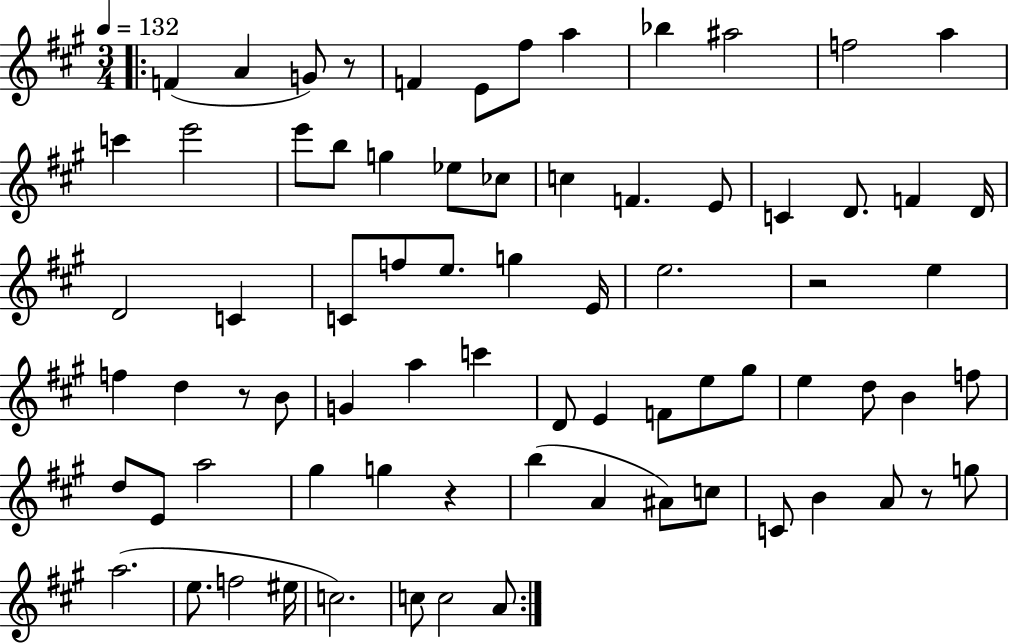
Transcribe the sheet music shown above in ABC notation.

X:1
T:
M:3/4
L:1/8
Q:1/4=132
K:A
|: (=F2 A2 =G) z | =F2 E ^f a2 | _b2 ^a4 | =f4 a2 |
=c'2 e'4 | e' b =g2 _e _c | =c2 =F3 E | =C2 D3/2 =F2 D/2 |
D4 =C2 | =C =f e3/2 =g2 E/2 | e6 | z4 e2 |
=f2 d2 z B | =G2 a2 =c'2 | D E2 =F e g | e2 d B2 =f |
d E a4 | g2 =g2 z2 | (b2 A2 ^A) =c | =C B2 A z =g |
(a6 | e3/2 =f4 ^e/2 | =c6) | =c =c4 A :|